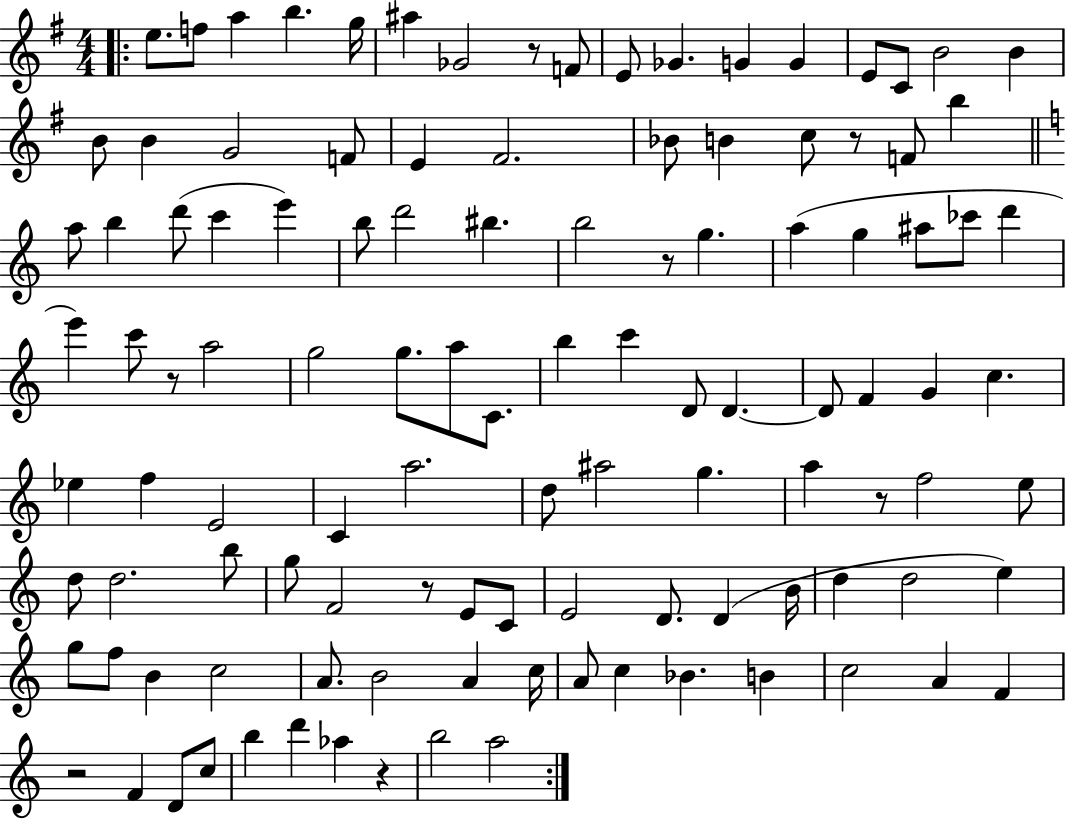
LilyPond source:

{
  \clef treble
  \numericTimeSignature
  \time 4/4
  \key g \major
  \repeat volta 2 { \bar ".|:" e''8. f''8 a''4 b''4. g''16 | ais''4 ges'2 r8 f'8 | e'8 ges'4. g'4 g'4 | e'8 c'8 b'2 b'4 | \break b'8 b'4 g'2 f'8 | e'4 fis'2. | bes'8 b'4 c''8 r8 f'8 b''4 | \bar "||" \break \key a \minor a''8 b''4 d'''8( c'''4 e'''4) | b''8 d'''2 bis''4. | b''2 r8 g''4. | a''4( g''4 ais''8 ces'''8 d'''4 | \break e'''4) c'''8 r8 a''2 | g''2 g''8. a''8 c'8. | b''4 c'''4 d'8 d'4.~ | d'8 f'4 g'4 c''4. | \break ees''4 f''4 e'2 | c'4 a''2. | d''8 ais''2 g''4. | a''4 r8 f''2 e''8 | \break d''8 d''2. b''8 | g''8 f'2 r8 e'8 c'8 | e'2 d'8. d'4( b'16 | d''4 d''2 e''4) | \break g''8 f''8 b'4 c''2 | a'8. b'2 a'4 c''16 | a'8 c''4 bes'4. b'4 | c''2 a'4 f'4 | \break r2 f'4 d'8 c''8 | b''4 d'''4 aes''4 r4 | b''2 a''2 | }
}